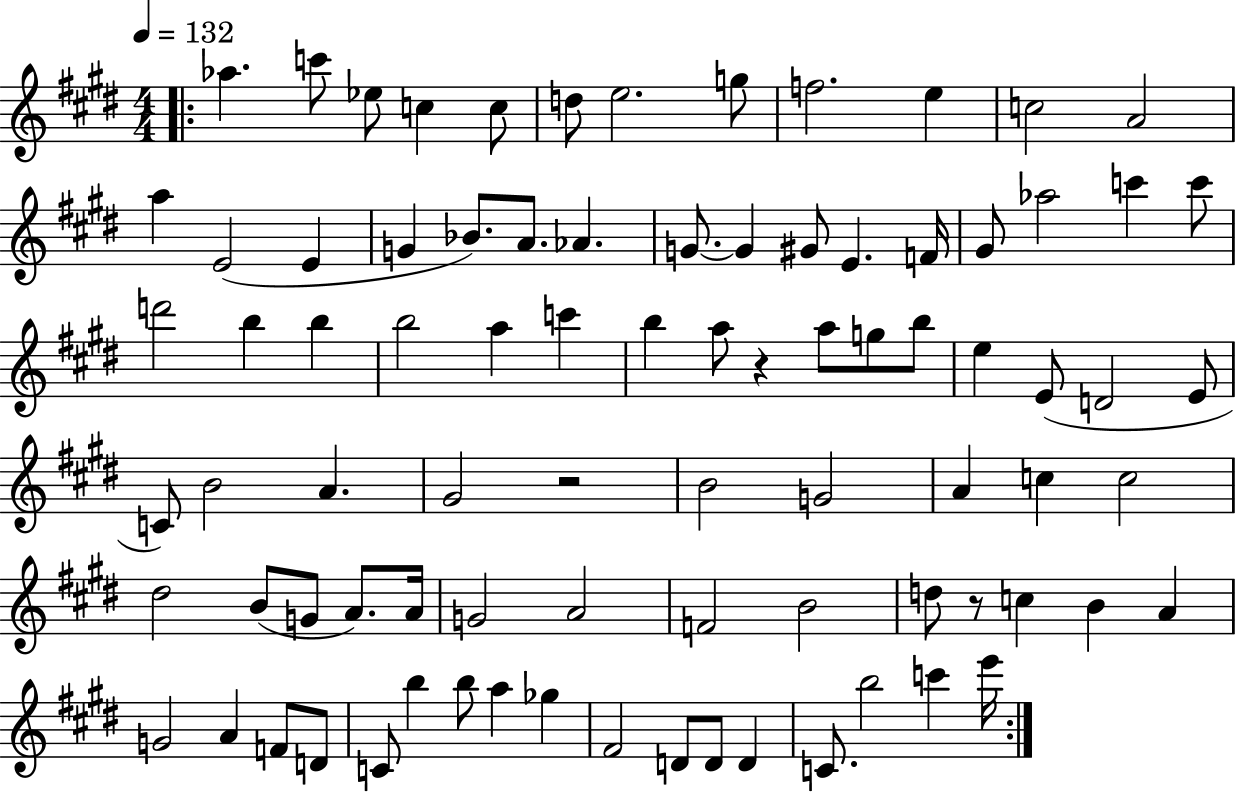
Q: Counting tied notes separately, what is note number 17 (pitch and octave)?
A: Bb4